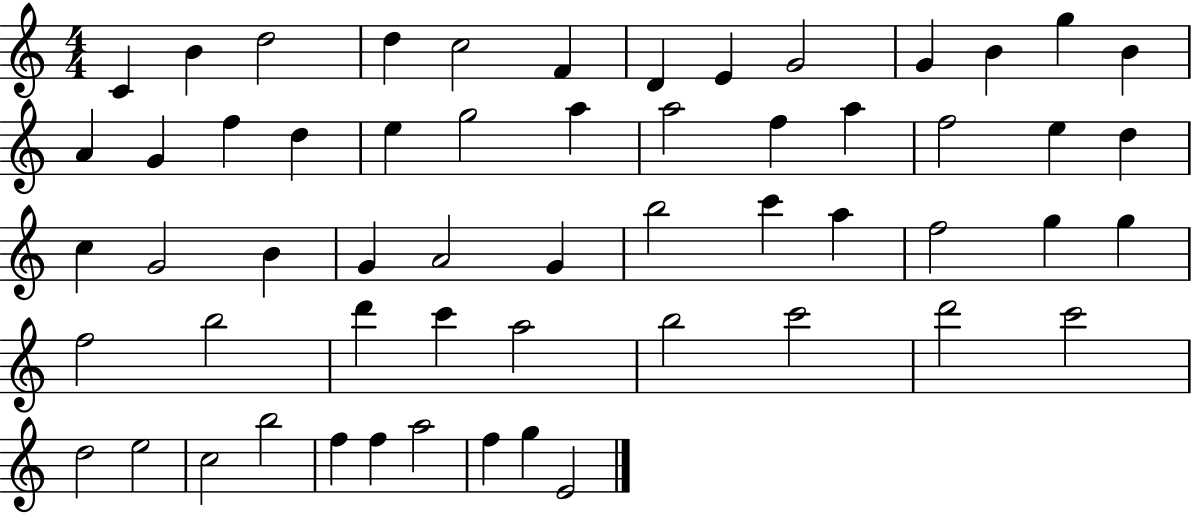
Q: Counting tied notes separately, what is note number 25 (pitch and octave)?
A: E5